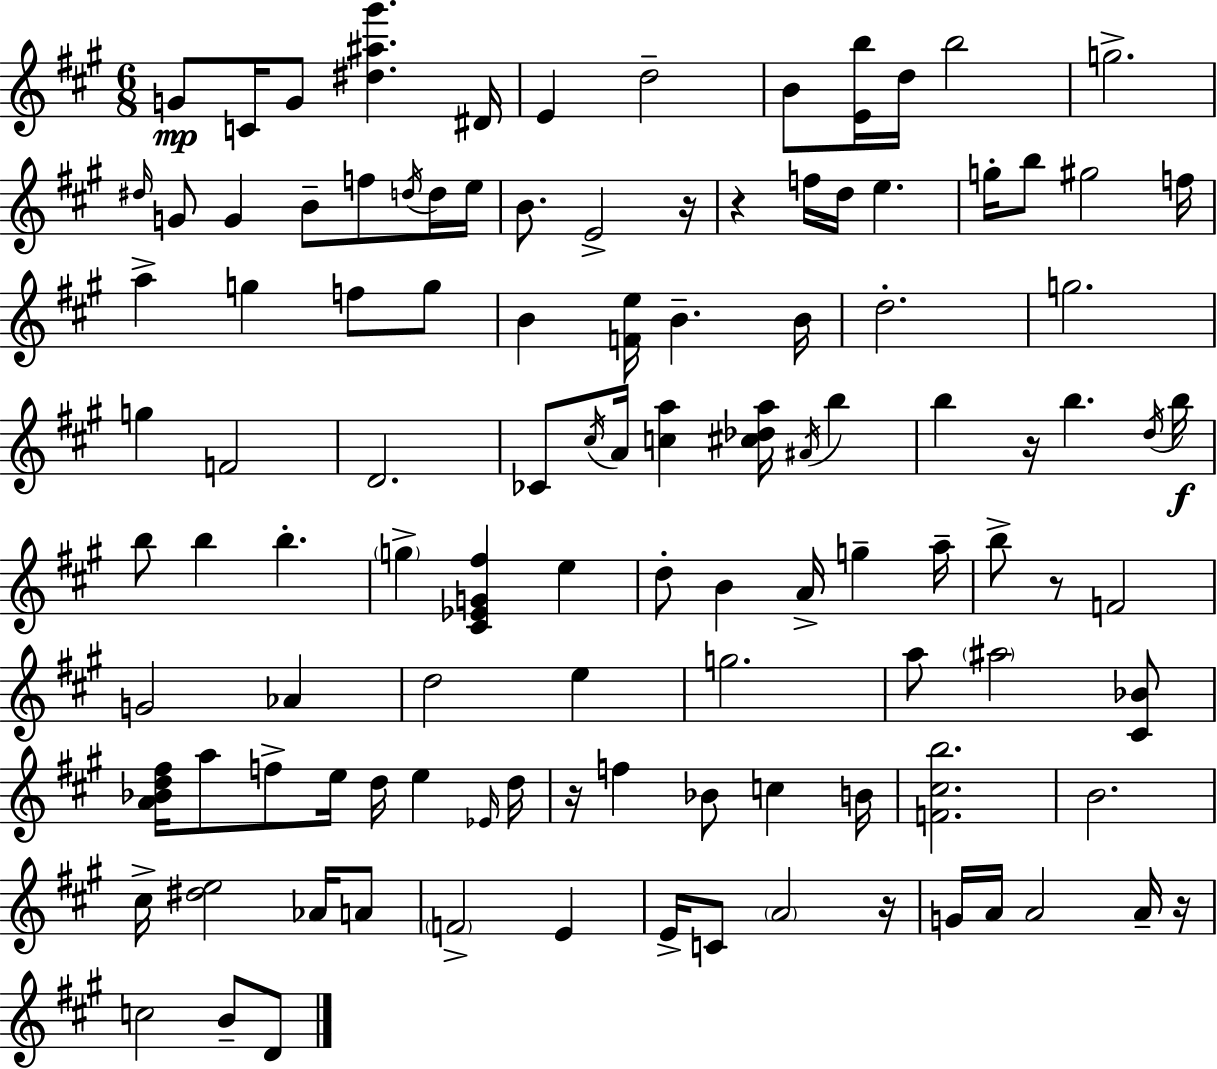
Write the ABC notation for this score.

X:1
T:
M:6/8
L:1/8
K:A
!mp!=G =C/2 =G [^d^a^g']3 ^D/2 | E2 !tenuto!d4 | B [Eb]/2 d/2 b4 | !accent!=g6 |
{^d/2} =G =G2 !tenuto!B =f {/=d/2} =d/2 e/2 | B3/2 !accent!E4 z/2 | z2 =f/2 d/2 e3 | .=g/2 b ^g4 =f/2 |
!accent!a2 =g2 =f =g | B2 [=Fe]/2 !tenuto!B3 B/2 | .d6 | =g6 |
=g2 =F4 | D6 | _C {/^c/2} A/2 [=ca]2 [^c_da]/2 {/^A/2} b2 | b2 z/2 b3 {/d/2} !f!b/2 |
b b2 .b3 | !accent!=g2 [C_E=Gf]2 =e2 | .d B2 !accent!A/2 !tenuto!=g2 !tenuto!a/2 | !accent!b z =F4 |
=G4 _A2 | d4 e2 | =g6 | a ^a4 [C_B] |
[A_Bdf]/2 a !accent!=f e/2 d/2 e2 {_E/2} d/2 | z/2 =f2 _B =c2 =B/2 | [=Fcb]6 | B6 |
!accent!c/2 [^de]4 _A/2 =A | !accent!=F4 E2 | !accent!E/2 =C A4 z/2 | =G/2 A/2 A4 !tenuto!A/2 z/2 |
=c4 !tenuto!B D |]